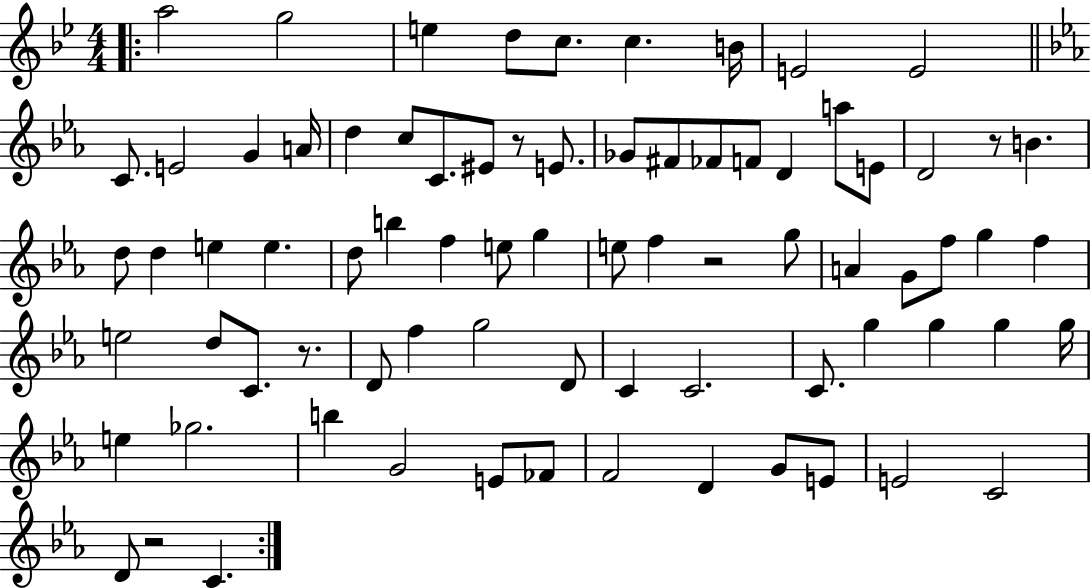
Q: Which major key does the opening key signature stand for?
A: Bb major